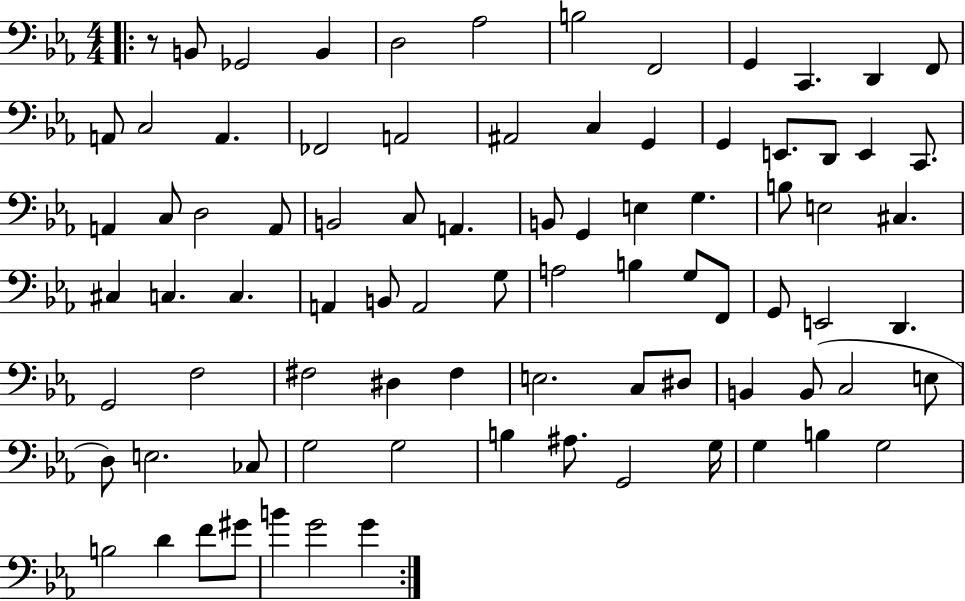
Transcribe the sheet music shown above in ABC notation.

X:1
T:
M:4/4
L:1/8
K:Eb clef=bass
|: z =B,, _G,,4 =B,,2 | D,4 A,4 | =B,4 F,,4 | G,,2 C,,3 D,,2 F,, |
=A,, C,4 =A,,3 | _F,,4 =A,,4 | ^A,,4 C,2 G,,2 | G,,2 =E,,3/2 D,, =E,,2 C,,3/2 |
=A,,2 C, D,4 =A,, | =B,,4 C, =A,,3 | =B,, G,,2 =E,2 G,3 | =B, =E,4 ^C,3 |
^C,2 =C,3 =C,3 | =A,,2 =B,, =A,,4 G, | =A,4 =B,2 G, F,, | G,, =E,,4 D,,3 |
G,,4 F,4 | ^F,4 ^D,2 ^F,2 | =E,6 C, ^D, | =B,,2 (=B,, C,4 =E, |
D,) =E,6 _C, | G,4 G,4 | =B,2 ^A,3/2 G,,4 G,/2 | G,2 =B,2 G,4 |
=B,4 D2 F ^G | =B2 G4 G2 :|